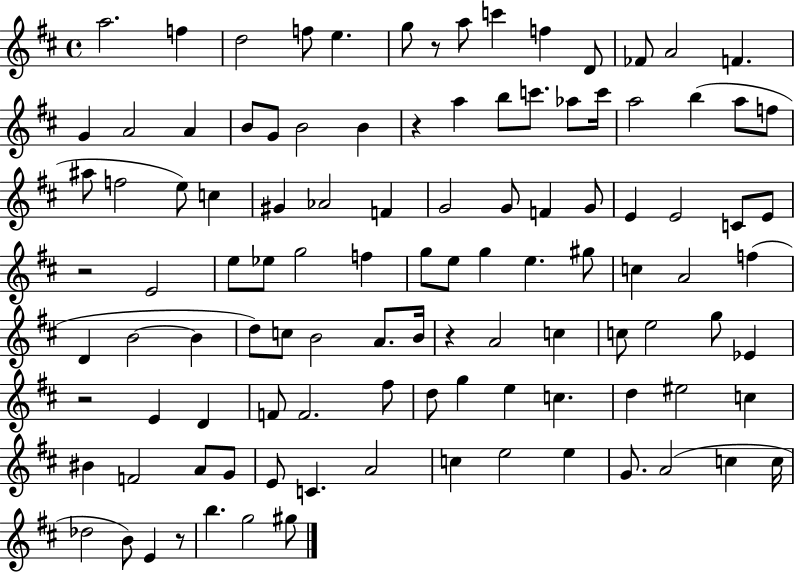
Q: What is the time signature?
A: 4/4